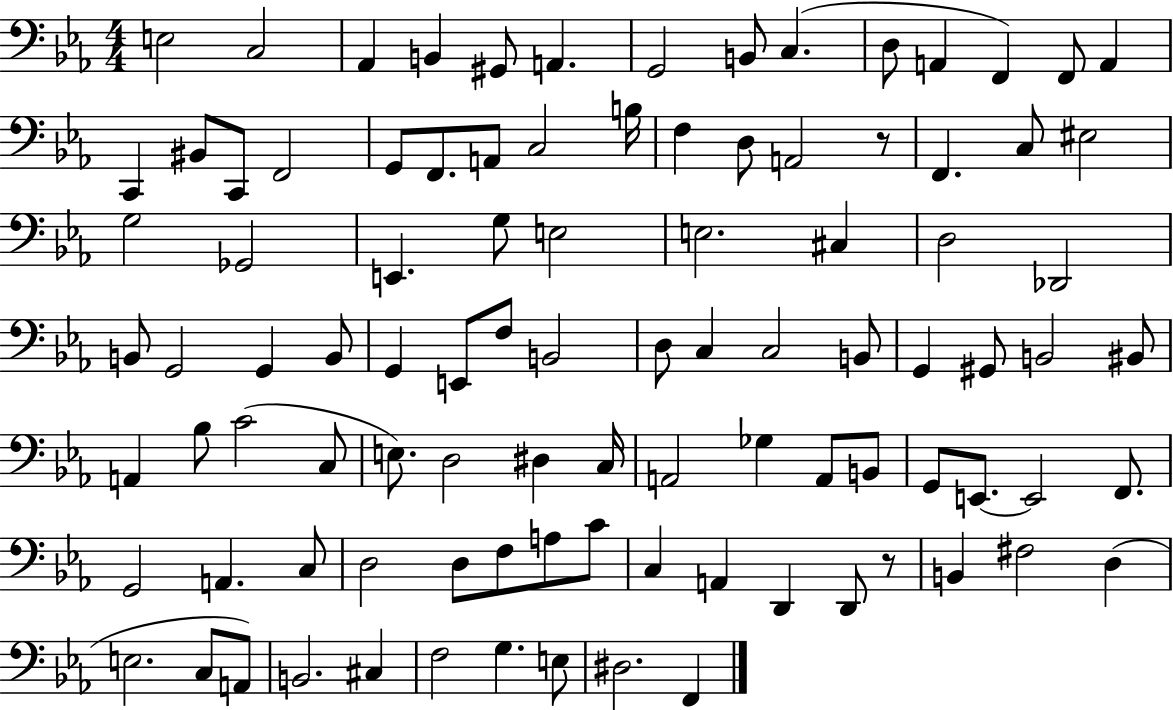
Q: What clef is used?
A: bass